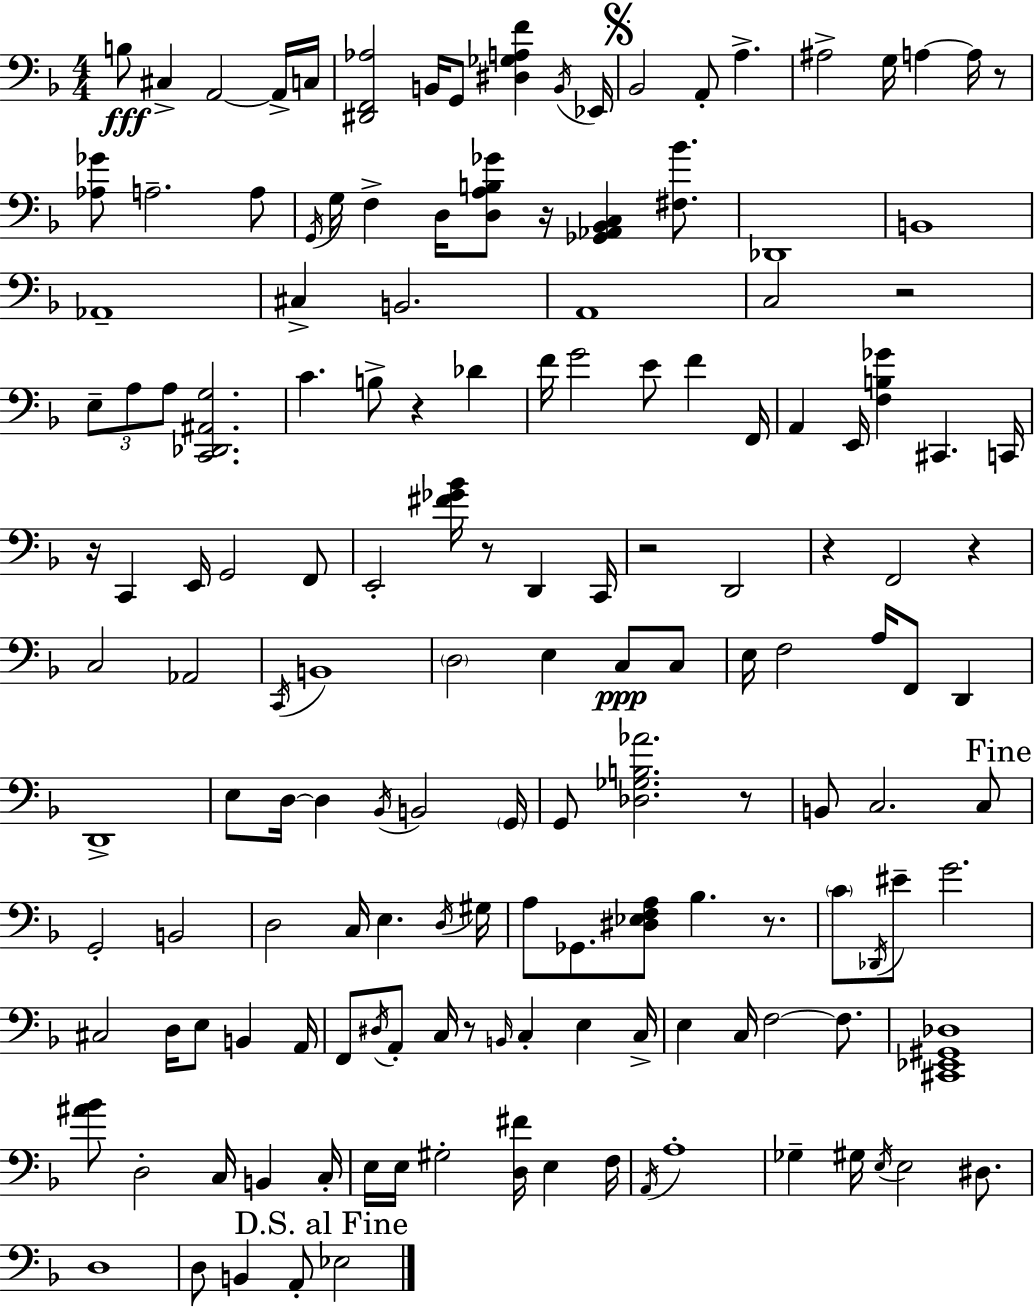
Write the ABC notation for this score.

X:1
T:
M:4/4
L:1/8
K:Dm clef=bass
!fff!=B, !accent!^C,2 A,,4- !accent!A,,/2 =C,/2 | [^D,,F,,_A,]4 =B,,/2 G,, [^D,_G,=A,F]2 {/=B,,/2} _E,,/2 !segno!| B,,4 .A,, !accent!A,3 | !accent!^A,4 G,/2 =A,2- =A,/2 z |
[_A,_G] !tenuto!=A,6 =A, | {/G,,/2} G,/2 !accent!F,2 D,/2 [D,A,=B,_G] z/2 [_G,,_A,,_B,,C,]2 [^F,_B]3/2 | _D,,8 | =B,,8 |
!tenuto!_A,,8 | !accent!^C,2 =B,,6 | A,,8 | C,4 z4 |
(3!tenuto!E, A, A, [C,,_D,,^A,,G,]6 | C3 !accent!=B, z2 _D2 | F/2 G4 E F2 F,,/2 | A,,2 E,,/2 [F,=B,_G]2 ^C,,3 =C,,/2 |
z/2 C,,2 E,,/2 G,,4 F,, | .E,,4 [^F_GB]/2 z D,,2 C,,/2 | z4 D,,4 | z2 F,,4 z2 |
C,4 _A,,4 | {/C,,/2} =B,,8 | D,4 E,2 !ppp!C, C, | E,/2 F,4 A,/2 F,, D,,2 |
!accent!D,,8 | E, D,/2- D,2 {/B,,/2} =B,,4 G,,/2 | G,, [_D,_G,=B,_A]6 z | =B,, C,6 C, "^Fine"|
.G,,4 =B,,4 | D,4 C,/2 E,3 {/D,/2} ^G,/2 | A, _G,,3/2 [^D,_E,F,A,] B,3 z3/2 | C {/_D,,/2} !tenuto!^E G6 |
^C,4 D,/2 E, =B,,2 A,,/2 | F,, {/^D,/2} .A,, C,/2 z {=B,,/2} .C,2 E,2 !accent!C,/2 | E,2 C,/2 F,4- F,3/2 | [^C,,_E,,^G,,_D,]8 |
[^AB] .D,4 C,/2 =B,,2 .C,/2 | E,/2 E,/2 .^G,4 [D,^F]/2 E,2 =F,/2 | {/A,,/2} .A,8 | !tenuto!_G,2 ^G,/2 {/E,/2} E,4 ^D,3/2 |
D,8 | D, =B,,2 .A,, _E,4 "^D.S. al Fine"|]